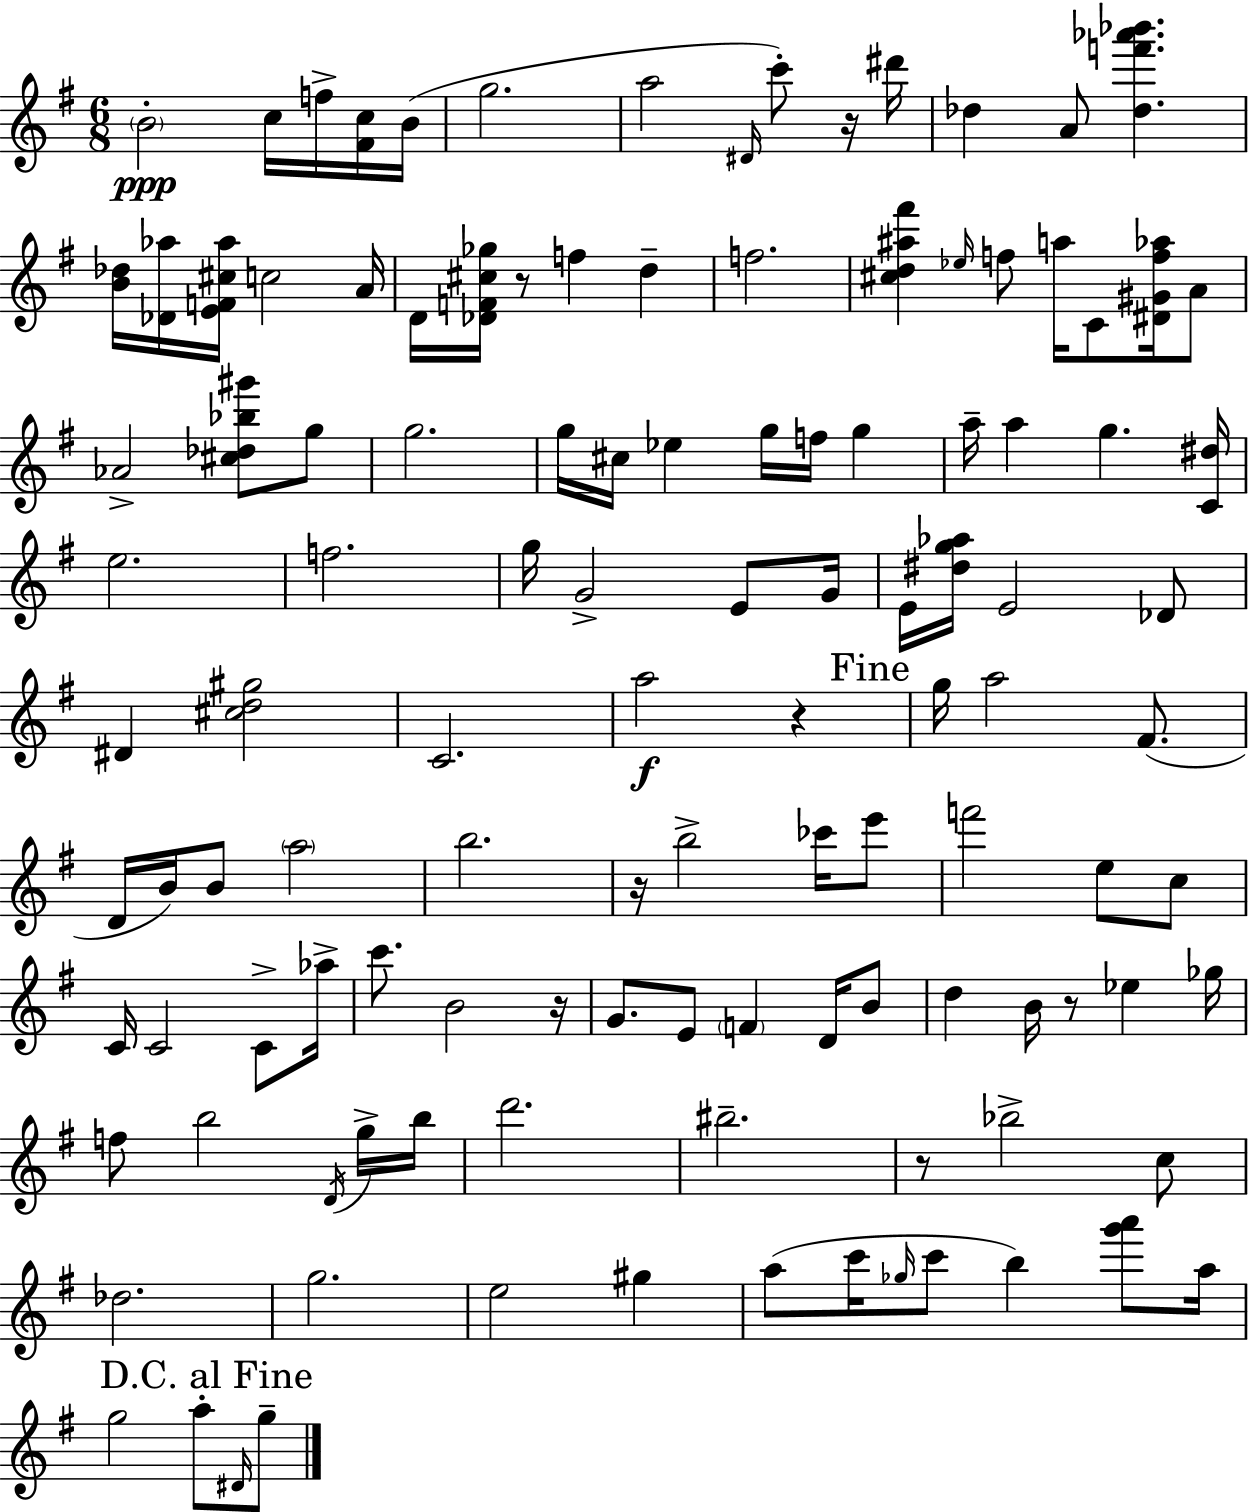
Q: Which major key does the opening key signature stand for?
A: G major